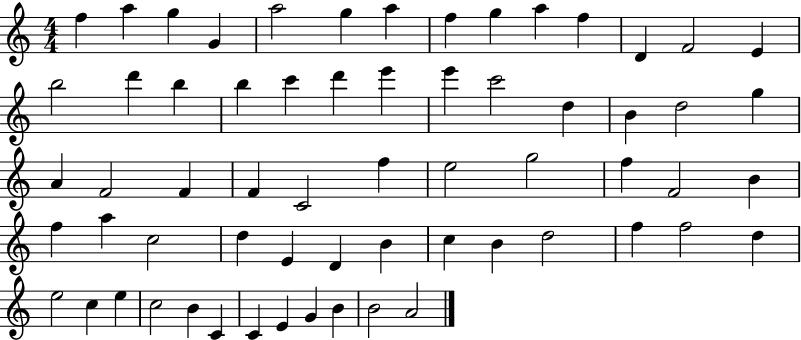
F5/q A5/q G5/q G4/q A5/h G5/q A5/q F5/q G5/q A5/q F5/q D4/q F4/h E4/q B5/h D6/q B5/q B5/q C6/q D6/q E6/q E6/q C6/h D5/q B4/q D5/h G5/q A4/q F4/h F4/q F4/q C4/h F5/q E5/h G5/h F5/q F4/h B4/q F5/q A5/q C5/h D5/q E4/q D4/q B4/q C5/q B4/q D5/h F5/q F5/h D5/q E5/h C5/q E5/q C5/h B4/q C4/q C4/q E4/q G4/q B4/q B4/h A4/h